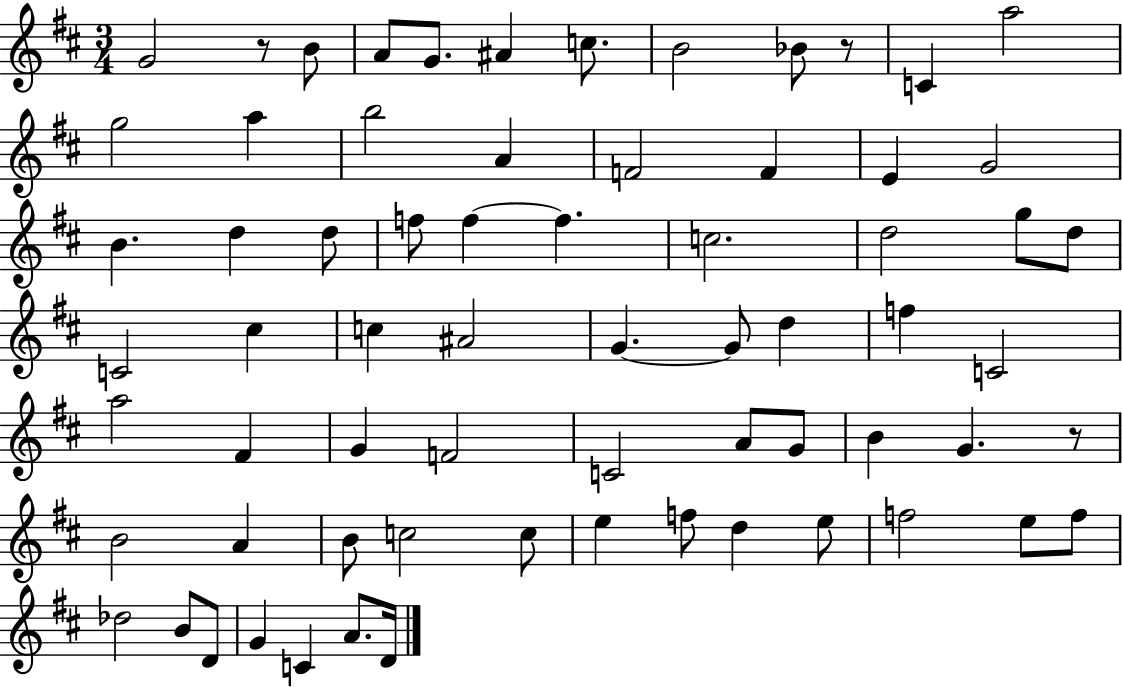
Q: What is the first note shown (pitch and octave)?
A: G4